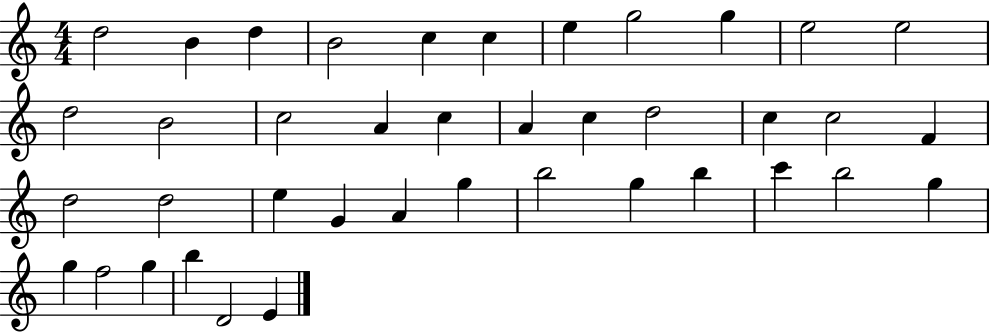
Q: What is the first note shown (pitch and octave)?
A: D5